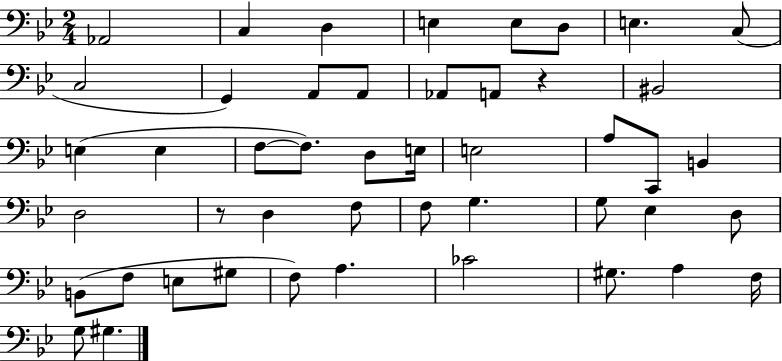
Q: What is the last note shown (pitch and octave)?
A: G#3